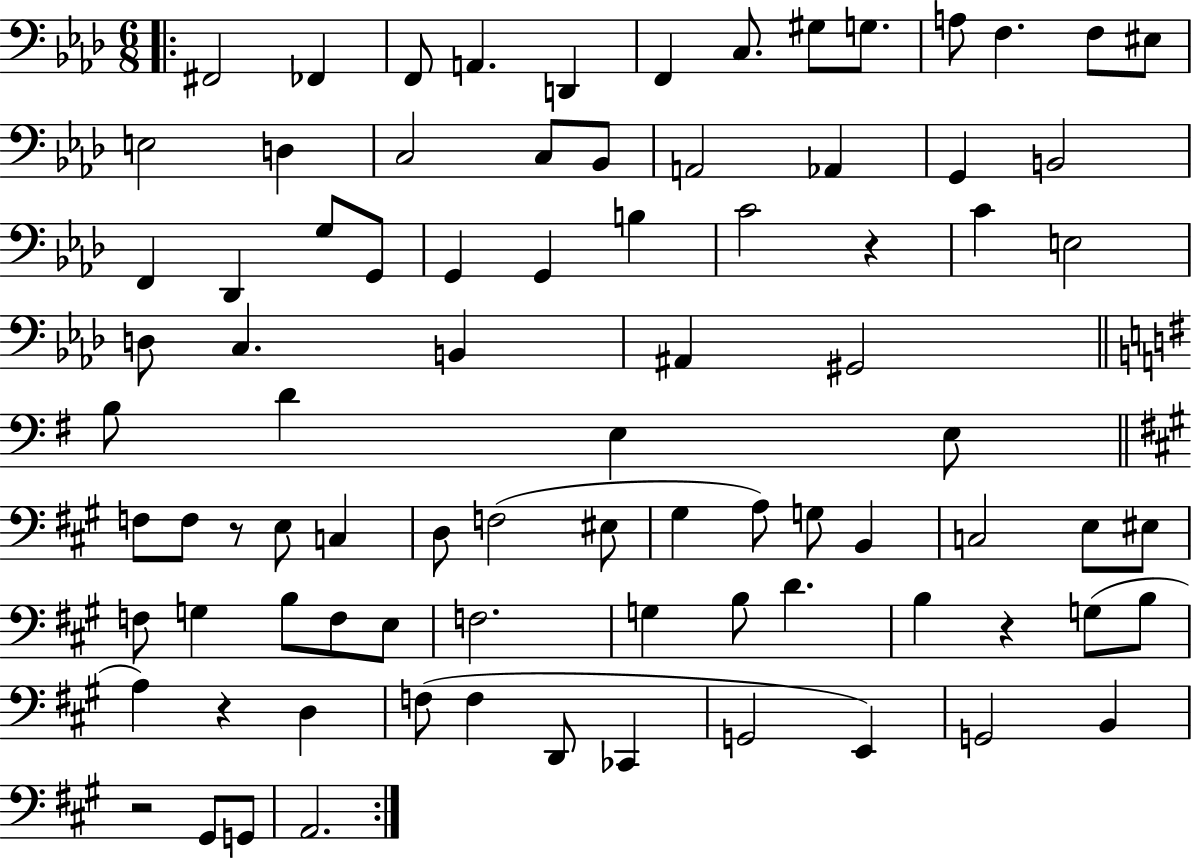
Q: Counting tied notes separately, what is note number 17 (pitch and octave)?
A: C3